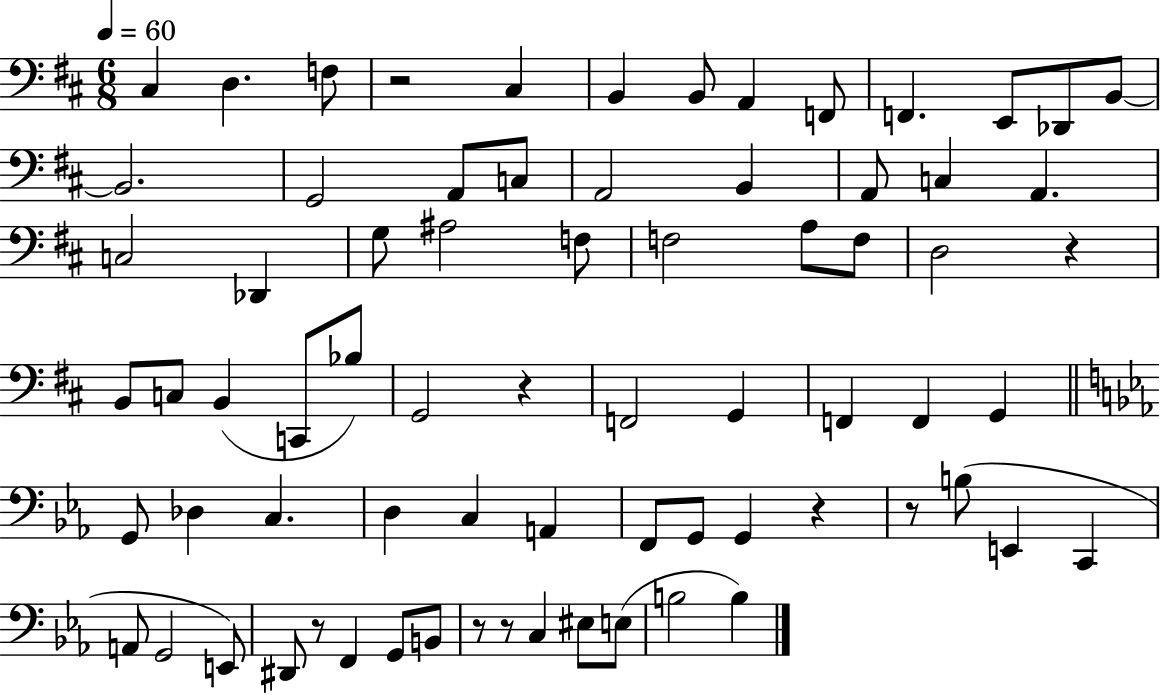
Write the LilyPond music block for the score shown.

{
  \clef bass
  \numericTimeSignature
  \time 6/8
  \key d \major
  \tempo 4 = 60
  cis4 d4. f8 | r2 cis4 | b,4 b,8 a,4 f,8 | f,4. e,8 des,8 b,8~ | \break b,2. | g,2 a,8 c8 | a,2 b,4 | a,8 c4 a,4. | \break c2 des,4 | g8 ais2 f8 | f2 a8 f8 | d2 r4 | \break b,8 c8 b,4( c,8 bes8) | g,2 r4 | f,2 g,4 | f,4 f,4 g,4 | \break \bar "||" \break \key ees \major g,8 des4 c4. | d4 c4 a,4 | f,8 g,8 g,4 r4 | r8 b8( e,4 c,4 | \break a,8 g,2 e,8) | dis,8 r8 f,4 g,8 b,8 | r8 r8 c4 eis8 e8( | b2 b4) | \break \bar "|."
}